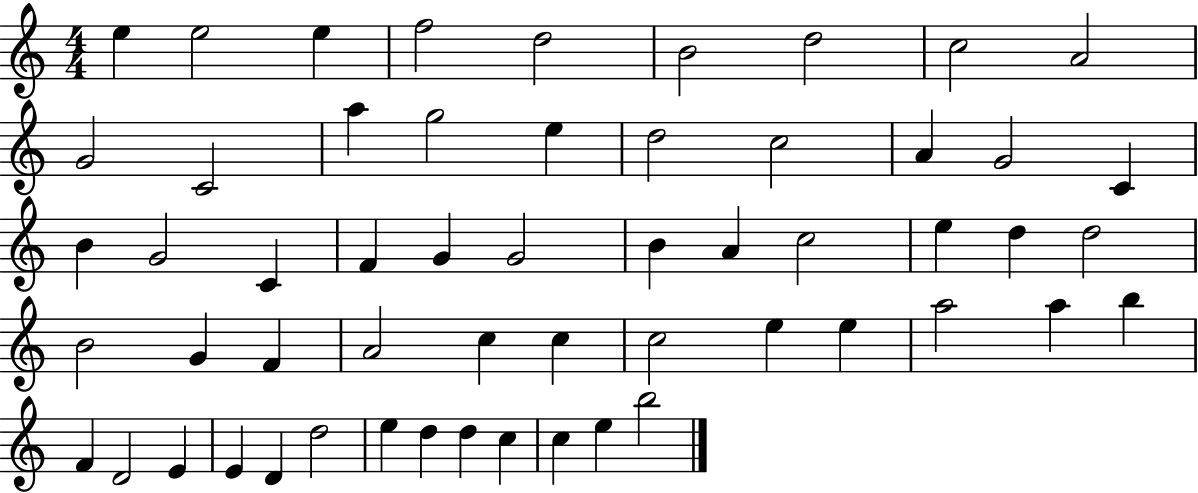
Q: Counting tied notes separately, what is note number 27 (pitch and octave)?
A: A4